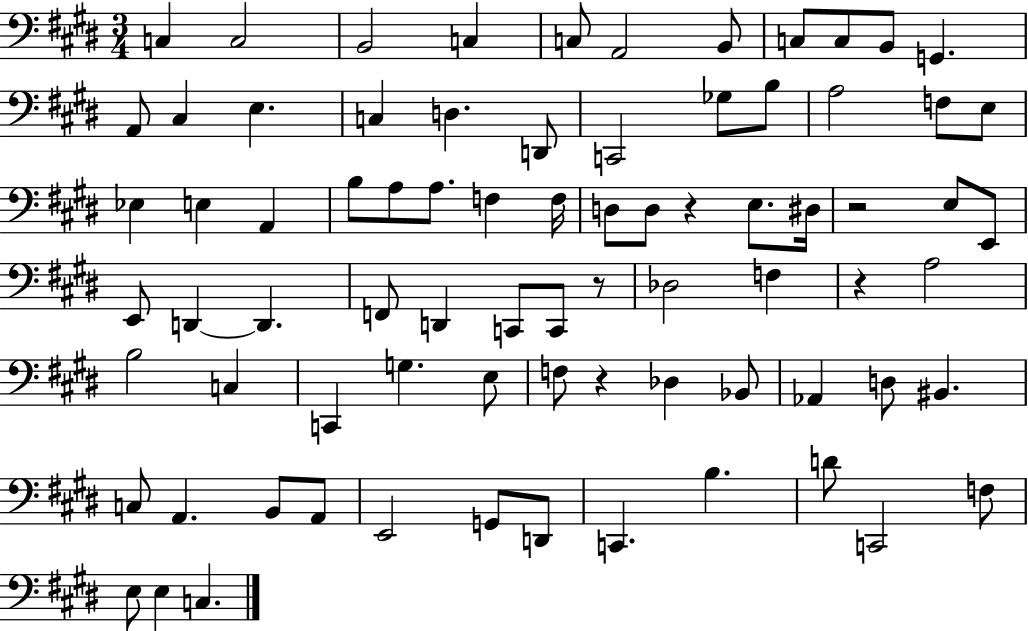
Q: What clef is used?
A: bass